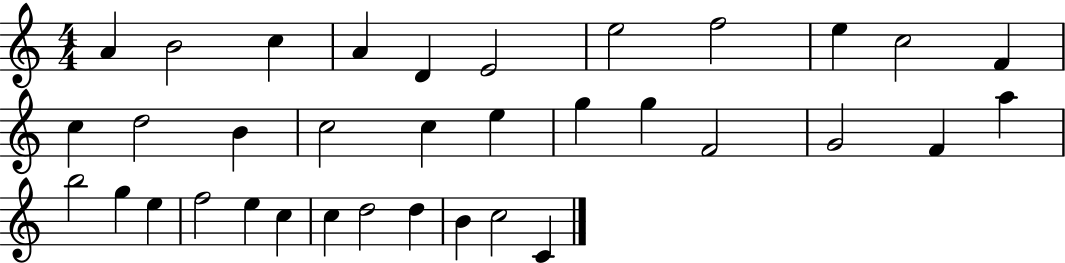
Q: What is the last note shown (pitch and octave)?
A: C4